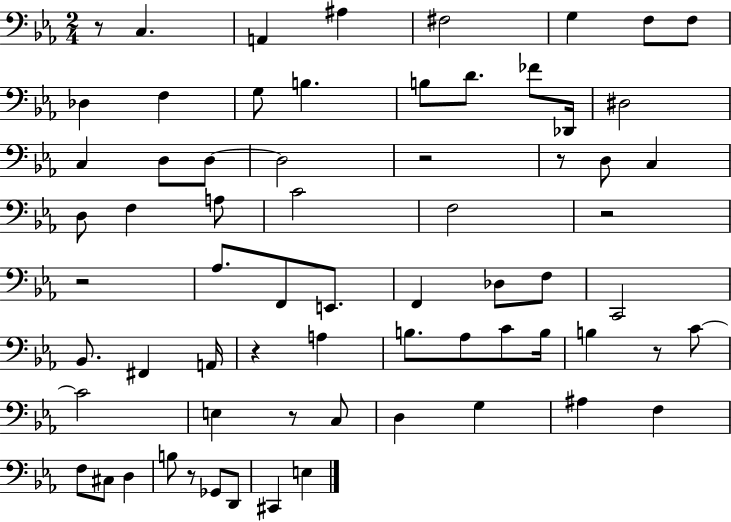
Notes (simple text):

R/e C3/q. A2/q A#3/q F#3/h G3/q F3/e F3/e Db3/q F3/q G3/e B3/q. B3/e D4/e. Fb4/e Db2/s D#3/h C3/q D3/e D3/e D3/h R/h R/e D3/e C3/q D3/e F3/q A3/e C4/h F3/h R/h R/h Ab3/e. F2/e E2/e. F2/q Db3/e F3/e C2/h Bb2/e. F#2/q A2/s R/q A3/q B3/e. Ab3/e C4/e B3/s B3/q R/e C4/e C4/h E3/q R/e C3/e D3/q G3/q A#3/q F3/q F3/e C#3/e D3/q B3/e R/e Gb2/e D2/e C#2/q E3/q